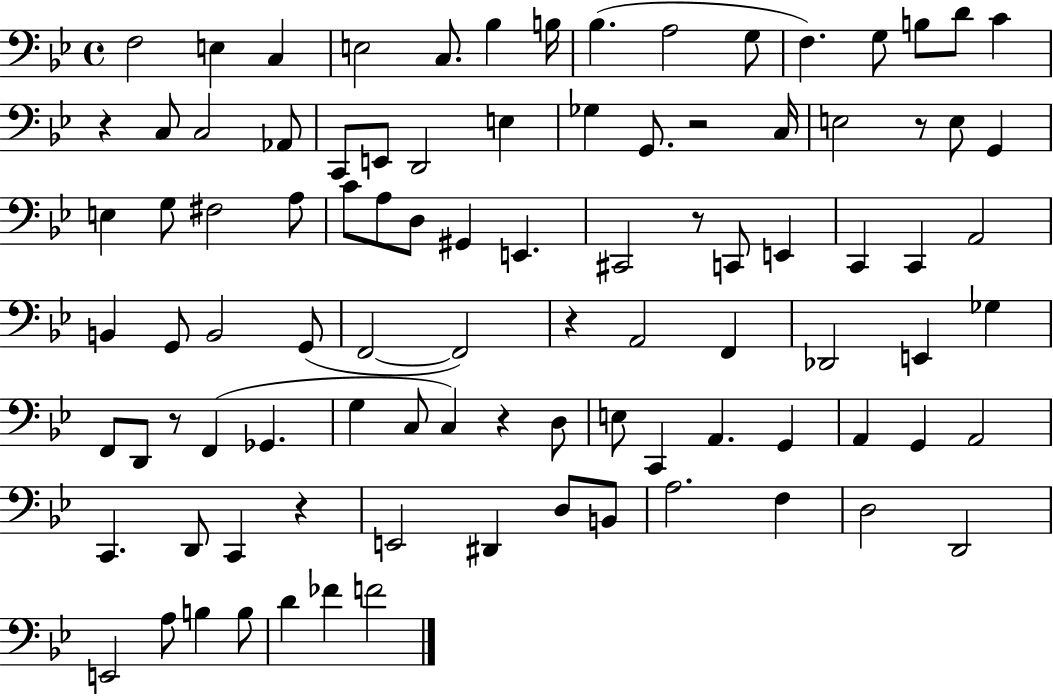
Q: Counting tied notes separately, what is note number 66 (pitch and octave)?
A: G2